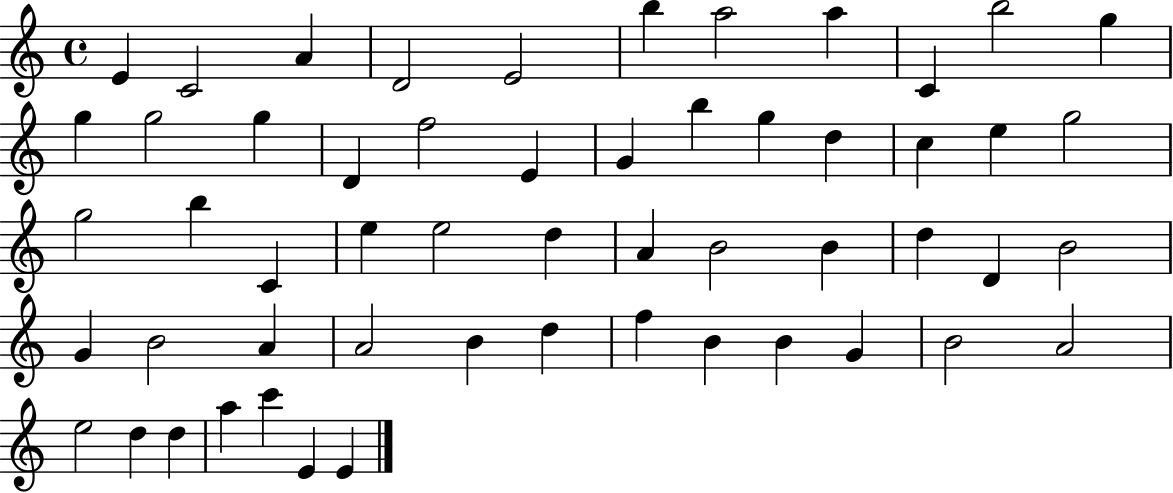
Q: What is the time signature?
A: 4/4